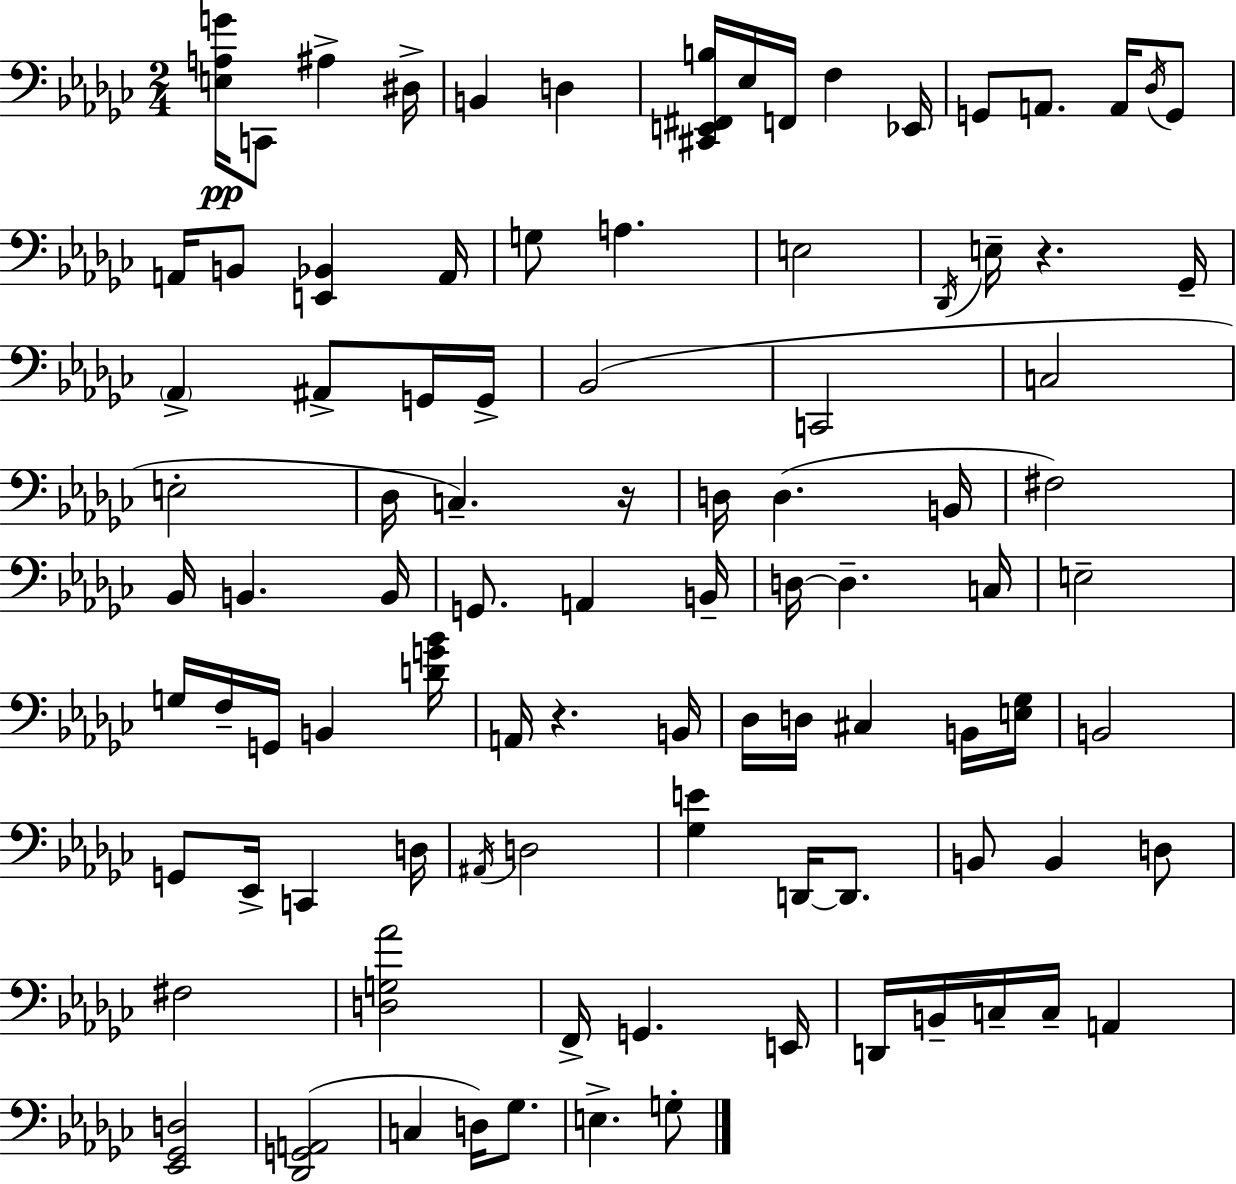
X:1
T:
M:2/4
L:1/8
K:Ebm clef=bass
!pp![=E,=A,=G]/2 =C,, !accent!^A,2 !accent!^D,/2 | =B,,2 =D,2 | [^C,,=E,,^F,,=B,]/2 _E,/2 =F,,/2 =F,2 _E,,/2 | =G,, =A,,3/2 =A,,/2 {/D,/2} =G,, |
=A,,/2 =B,, [=E,,_B,,]2 =A,,/2 | =G, =A,3 | =E,4 | {/D,,/2} !tenuto!=E,/2 z3 !tenuto!G,,/2 |
!accent!A,,2 !accent!^A,, =G,,/2 !accent!=G,,/2 | (B,,4 | =C,,4 | =C,4 |
.=E,4 | D,/2 !tenuto!=C,3) z/2 | =D,/2 (=D,3 =B,,/2 | ^F,4) |
B,,/2 =B,,3 =B,,/2 | =G,,3/2 =A,,2 !tenuto!=B,,/2 | =D,/2- !tenuto!=D,3 =C,/2 | !tenuto!=E,4 |
=G,/2 !tenuto!F,/2 =G,,/2 =B,,2 [=D=G_B]/2 | =A,,/2 z3 =B,,/2 | D,/2 =D,/2 ^C,2 =B,,/2 [=E,G,]/2 | =B,,4 |
=G,, !accent!E,,/2 =C,,2 =D,/2 | {/^A,,/2} =D,4 | [G,=E]2 =D,,/2- =D,,3/2 | =B,, =B,,2 =D, |
^F,4 | [=D,=G,A]4 | !accent!F,,/2 =G,,3 =E,,/2 | =D,,/2 !tenuto!=B,,/2 !tenuto!=C,/2 !tenuto!=C,/2 =A,,2 |
[E,,G,,=D,]4 | ([D,,=G,,=A,,]4 | =C,2 =D,/2) G,3/2 | !accent!=E,3 .=G, |]